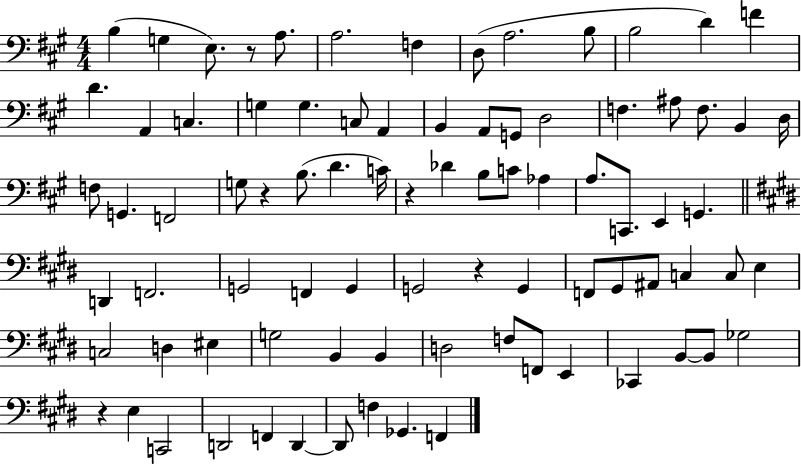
B3/q G3/q E3/e. R/e A3/e. A3/h. F3/q D3/e A3/h. B3/e B3/h D4/q F4/q D4/q. A2/q C3/q. G3/q G3/q. C3/e A2/q B2/q A2/e G2/e D3/h F3/q. A#3/e F3/e. B2/q D3/s F3/e G2/q. F2/h G3/e R/q B3/e. D4/q. C4/s R/q Db4/q B3/e C4/e Ab3/q A3/e. C2/e. E2/q G2/q. D2/q F2/h. G2/h F2/q G2/q G2/h R/q G2/q F2/e G#2/e A#2/e C3/q C3/e E3/q C3/h D3/q E#3/q G3/h B2/q B2/q D3/h F3/e F2/e E2/q Cb2/q B2/e B2/e Gb3/h R/q E3/q C2/h D2/h F2/q D2/q D2/e F3/q Gb2/q. F2/q